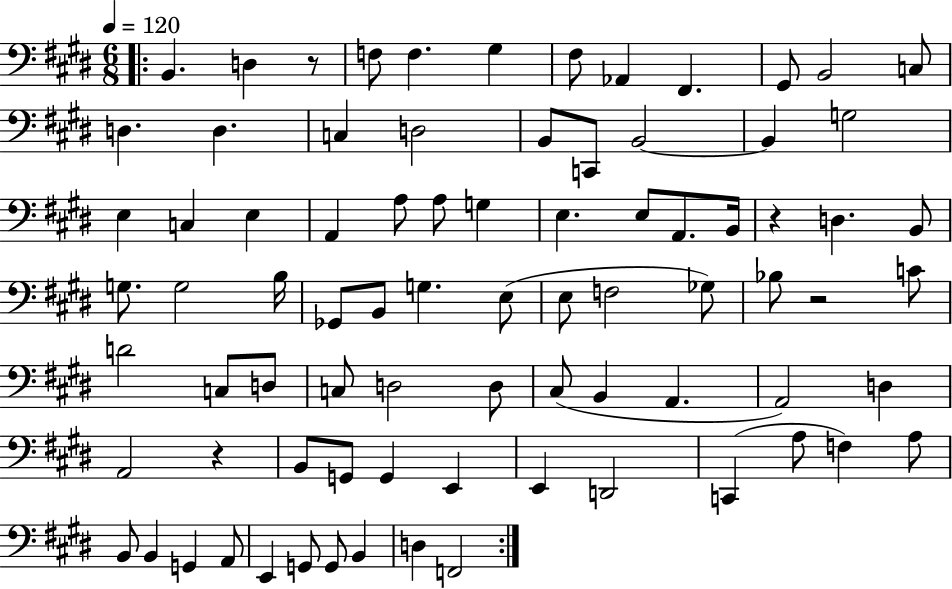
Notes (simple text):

B2/q. D3/q R/e F3/e F3/q. G#3/q F#3/e Ab2/q F#2/q. G#2/e B2/h C3/e D3/q. D3/q. C3/q D3/h B2/e C2/e B2/h B2/q G3/h E3/q C3/q E3/q A2/q A3/e A3/e G3/q E3/q. E3/e A2/e. B2/s R/q D3/q. B2/e G3/e. G3/h B3/s Gb2/e B2/e G3/q. E3/e E3/e F3/h Gb3/e Bb3/e R/h C4/e D4/h C3/e D3/e C3/e D3/h D3/e C#3/e B2/q A2/q. A2/h D3/q A2/h R/q B2/e G2/e G2/q E2/q E2/q D2/h C2/q A3/e F3/q A3/e B2/e B2/q G2/q A2/e E2/q G2/e G2/e B2/q D3/q F2/h